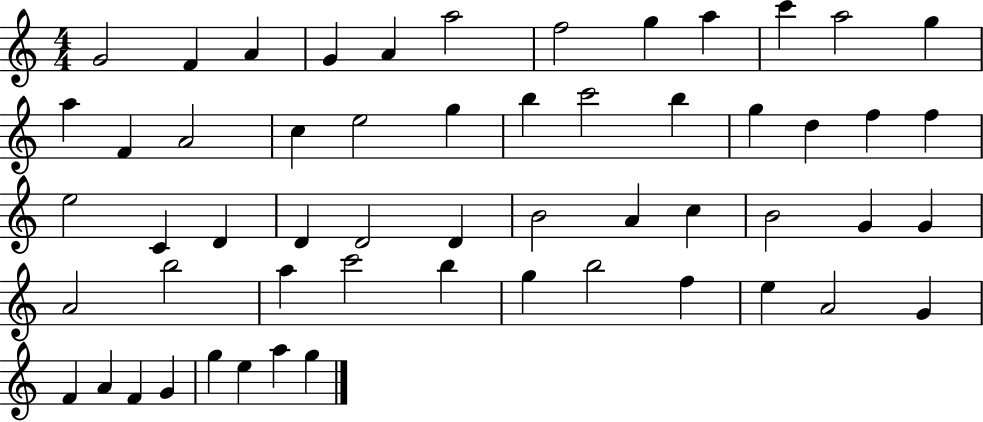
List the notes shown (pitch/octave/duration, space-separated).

G4/h F4/q A4/q G4/q A4/q A5/h F5/h G5/q A5/q C6/q A5/h G5/q A5/q F4/q A4/h C5/q E5/h G5/q B5/q C6/h B5/q G5/q D5/q F5/q F5/q E5/h C4/q D4/q D4/q D4/h D4/q B4/h A4/q C5/q B4/h G4/q G4/q A4/h B5/h A5/q C6/h B5/q G5/q B5/h F5/q E5/q A4/h G4/q F4/q A4/q F4/q G4/q G5/q E5/q A5/q G5/q